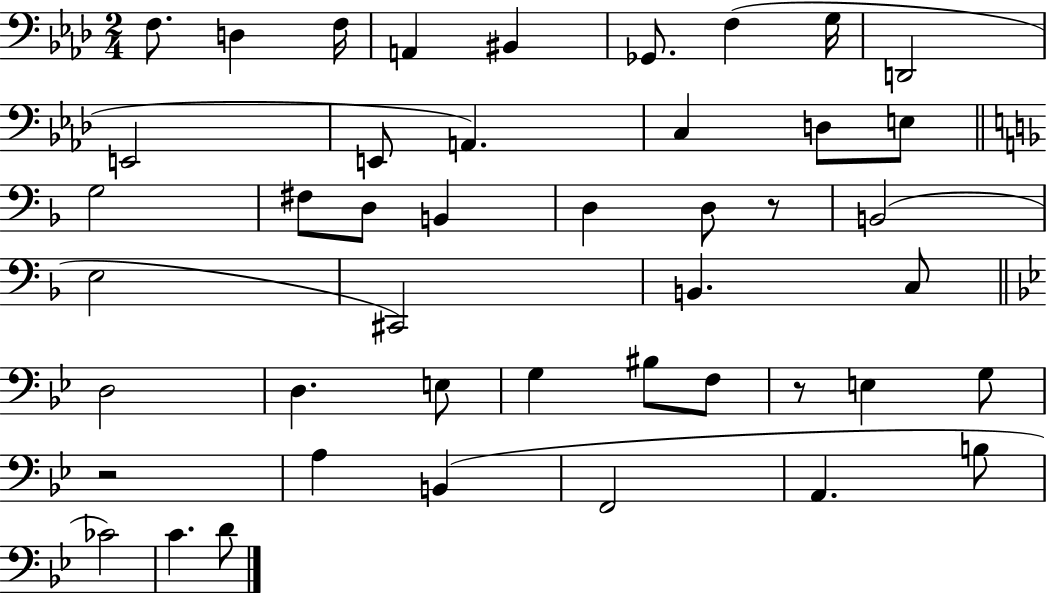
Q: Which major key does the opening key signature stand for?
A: Ab major